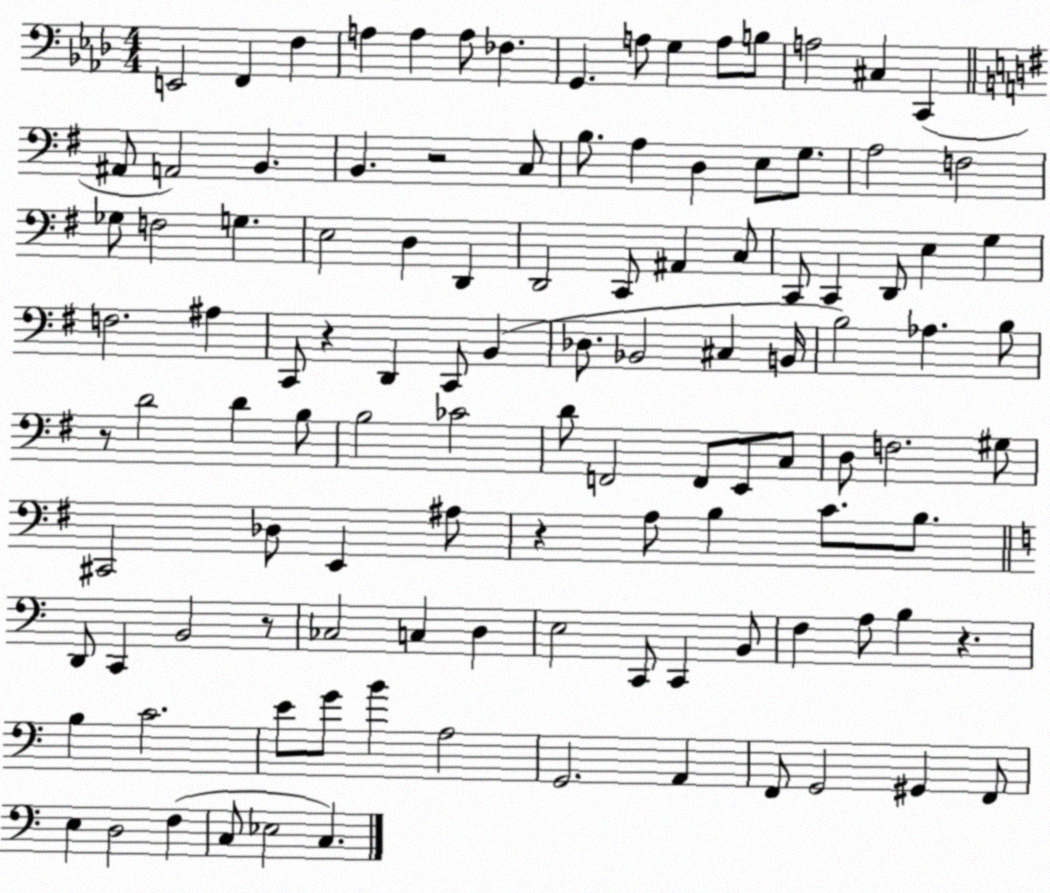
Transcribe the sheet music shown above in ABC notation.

X:1
T:
M:4/4
L:1/8
K:Ab clef=bass
=E,,4 F,,2 F,2 | =A,2 =A,2 =A, _F,3 | G,,3 =A, G,2 =A, =B, | =A,4 ^C,2 (=C,,2 ||
K:Em clef=bass
^A,, =A,,4) B,,3 | B,,3 z4 C, | B,3/2 A,2 D,2 E, G,3/2 | A,4 =F,4 |
_G, =F,4 =G,3 | E,4 D,2 D,,2 | D,,4 C,, ^A,,2 C, | C,, C,,2 D,, E,2 G,2 |
=F,6 ^A,2 | C,, z2 D,,2 C,, (B,,2 | _D,3/2 _B,,4 ^C,2 =B,,/2 | B,4) _A,3 B, |
z D4 D2 B, | B,4 _C4 | D =F,,4 =F,, E,, C, | D, =F,6 ^G, |
^C,,4 _D, E,,2 ^A, | z2 A, B,2 C3/2 B,3/2 ||
K:Am clef=bass
D,, C,,2 B,,4 z | _C,4 =C,2 D,2 | E,4 C,, C,,2 B,, | F,2 A, B,2 z3 |
B,2 C6 | E G B2 A,4 | G,,6 A,,2 | F,, G,,4 ^G,,2 F,, |
E,2 D,4 (F,2 | C, _E,4 C,3) |]